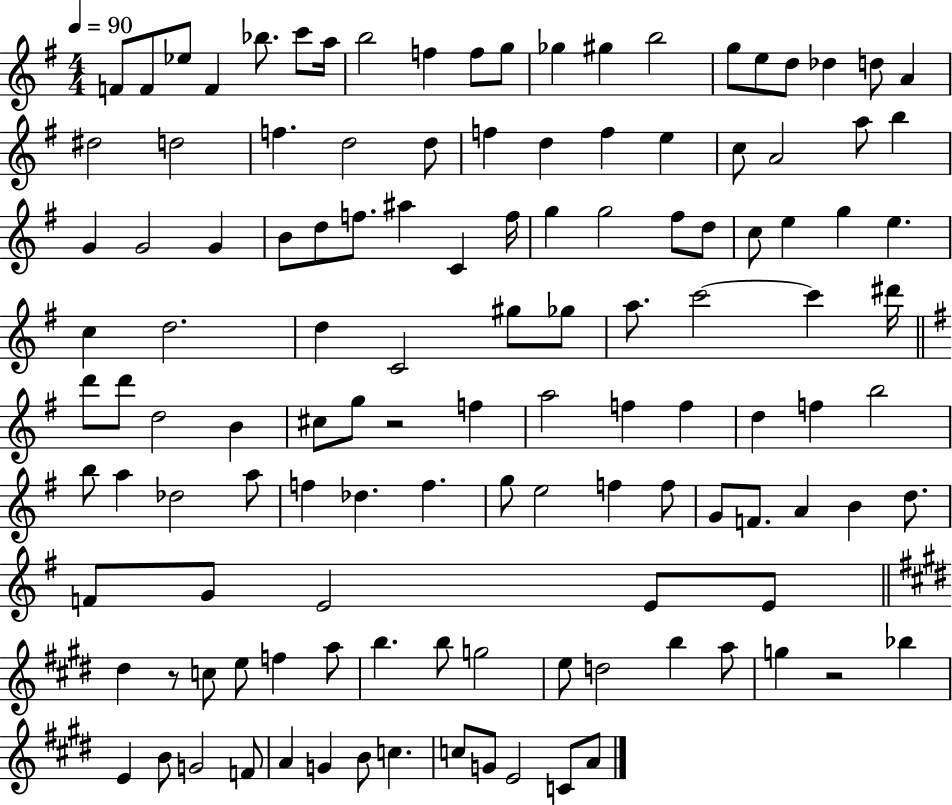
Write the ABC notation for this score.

X:1
T:
M:4/4
L:1/8
Q:1/4=90
K:G
=F =F _e =F2 _b3/2 c' a/2 | b4 =f2 =f g | _g2 ^g2 b4 | g e d _d2 =d A2 |
^d4 =d4 | =f3 d4 d | =f2 d2 =f2 e2 | c A4 a b2 |
G2 G4 G2 | B d =f3/2 ^a2 C2 =f/2 | g2 g4 f d | c e2 g2 e3 |
c2 d6 | d2 C4 ^g _g | a3/2 c'4- c'2 ^d'/2 ||
K:Em
d' d' d4 B2 | ^c g z4 =f2 | a4 =f2 =f2 | d2 =f2 b4 |
b a2 _d4 a | =f2 _d3 =f3 | g e4 =f2 =f | G =F3/2 A2 B2 d3/2 |
=F G E4 E E ||
K:E
d2 z =c e =f2 a | b3 b =g4 | e =d4 b2 a | =g2 z4 _b2 |
E2 B =G4 =F | A2 =G2 B =c3 | =c =G E4 =C A |]